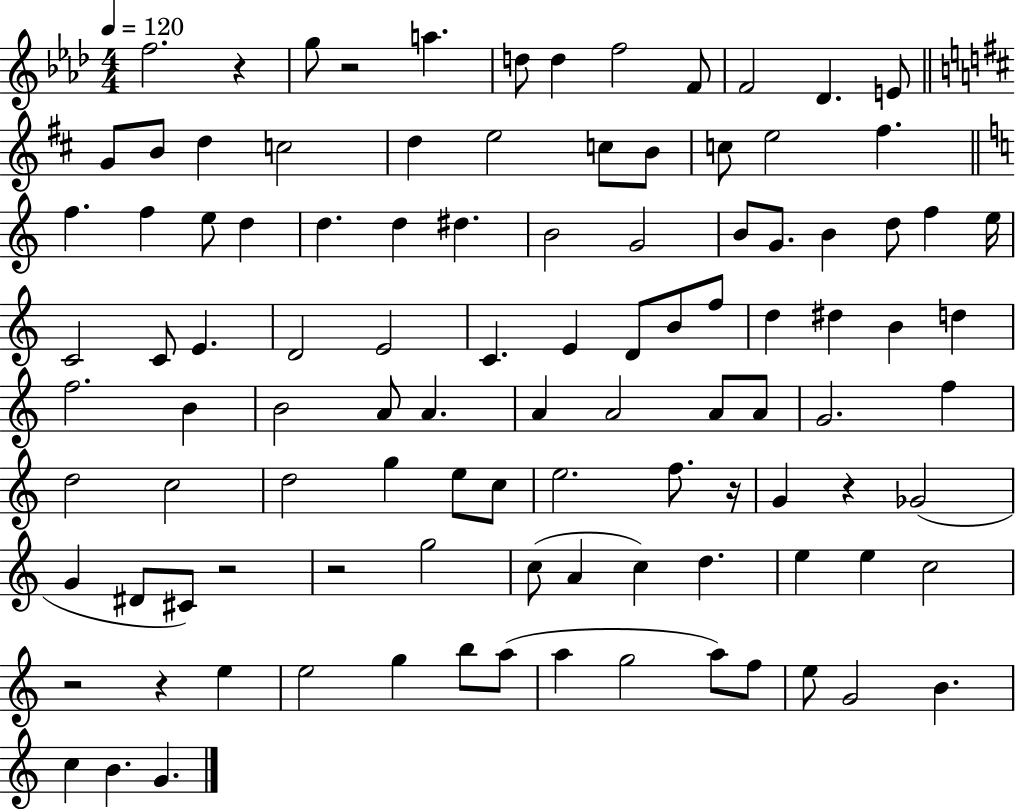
{
  \clef treble
  \numericTimeSignature
  \time 4/4
  \key aes \major
  \tempo 4 = 120
  f''2. r4 | g''8 r2 a''4. | d''8 d''4 f''2 f'8 | f'2 des'4. e'8 | \break \bar "||" \break \key b \minor g'8 b'8 d''4 c''2 | d''4 e''2 c''8 b'8 | c''8 e''2 fis''4. | \bar "||" \break \key c \major f''4. f''4 e''8 d''4 | d''4. d''4 dis''4. | b'2 g'2 | b'8 g'8. b'4 d''8 f''4 e''16 | \break c'2 c'8 e'4. | d'2 e'2 | c'4. e'4 d'8 b'8 f''8 | d''4 dis''4 b'4 d''4 | \break f''2. b'4 | b'2 a'8 a'4. | a'4 a'2 a'8 a'8 | g'2. f''4 | \break d''2 c''2 | d''2 g''4 e''8 c''8 | e''2. f''8. r16 | g'4 r4 ges'2( | \break g'4 dis'8 cis'8) r2 | r2 g''2 | c''8( a'4 c''4) d''4. | e''4 e''4 c''2 | \break r2 r4 e''4 | e''2 g''4 b''8 a''8( | a''4 g''2 a''8) f''8 | e''8 g'2 b'4. | \break c''4 b'4. g'4. | \bar "|."
}